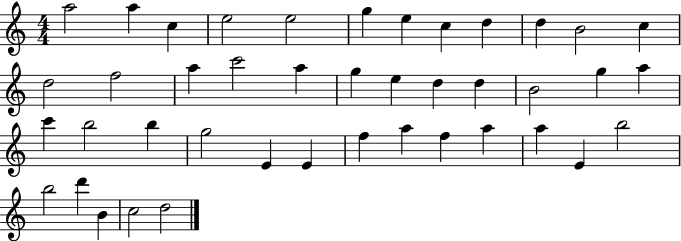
A5/h A5/q C5/q E5/h E5/h G5/q E5/q C5/q D5/q D5/q B4/h C5/q D5/h F5/h A5/q C6/h A5/q G5/q E5/q D5/q D5/q B4/h G5/q A5/q C6/q B5/h B5/q G5/h E4/q E4/q F5/q A5/q F5/q A5/q A5/q E4/q B5/h B5/h D6/q B4/q C5/h D5/h